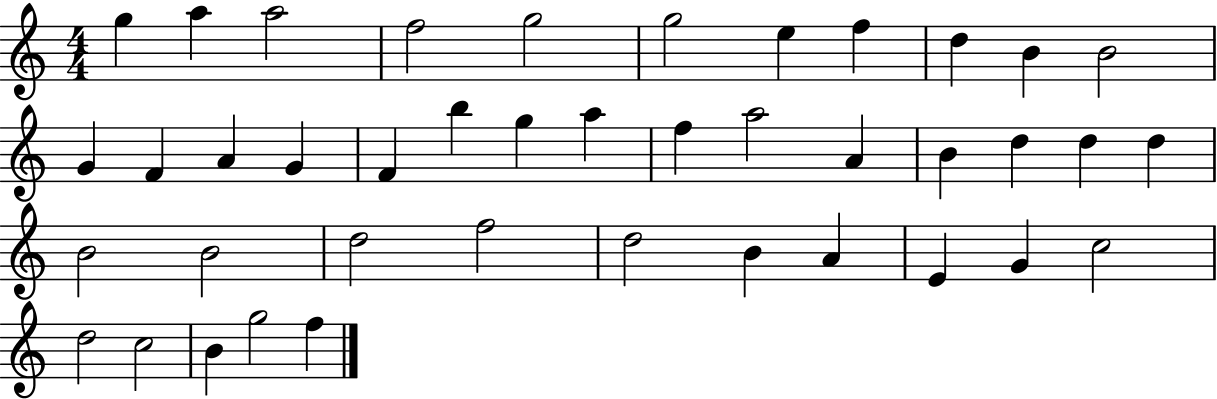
X:1
T:
M:4/4
L:1/8
K:C
g2 a2 a4 | f4 g4 | g4 e2 f2 | d2 B2 B4 |
G2 F2 A2 G2 | F2 b2 g2 a2 | f2 a4 A2 | B2 d2 d2 d2 |
B4 B4 | d4 f4 | d4 B2 A2 | E2 G2 c4 |
d4 c4 | B2 g4 f2 |]